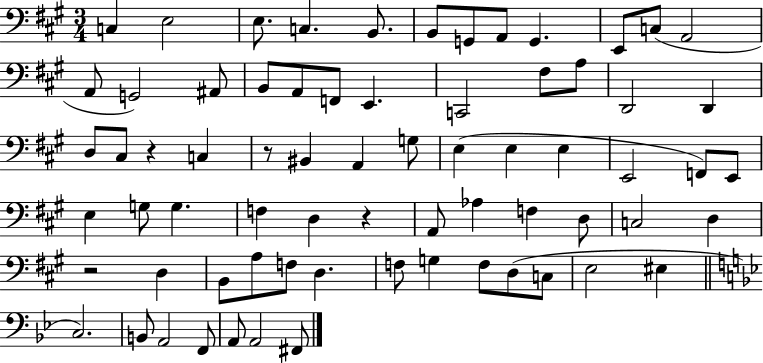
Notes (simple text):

C3/q E3/h E3/e. C3/q. B2/e. B2/e G2/e A2/e G2/q. E2/e C3/e A2/h A2/e G2/h A#2/e B2/e A2/e F2/e E2/q. C2/h F#3/e A3/e D2/h D2/q D3/e C#3/e R/q C3/q R/e B#2/q A2/q G3/e E3/q E3/q E3/q E2/h F2/e E2/e E3/q G3/e G3/q. F3/q D3/q R/q A2/e Ab3/q F3/q D3/e C3/h D3/q R/h D3/q B2/e A3/e F3/e D3/q. F3/e G3/q F3/e D3/e C3/e E3/h E#3/q C3/h. B2/e A2/h F2/e A2/e A2/h F#2/e